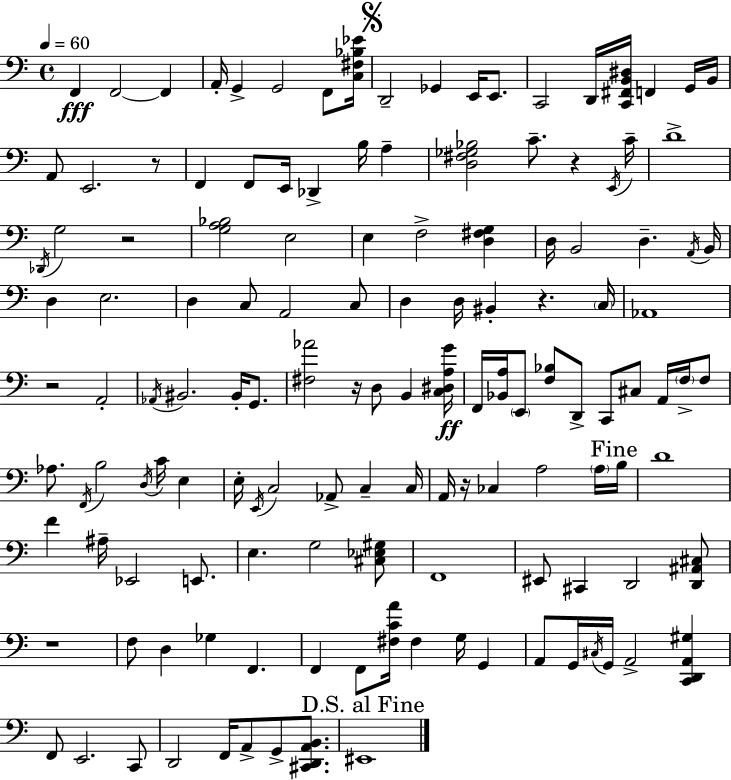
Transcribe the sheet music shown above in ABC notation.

X:1
T:
M:C
L:1/8
Q:1/4=60
K:Am clef=bass
!fff!F,,2 F,,4- F,,2 | .A,,/2 !accent!G,,2 G,,4 F,, [C,^F,_B,_E]/2 !segno!| !tenuto!D,,4 _G,,2 E,,/2 E,,3/2 | C,,4 D,,/2 [C,,^F,,B,,^D,]/2 =F,,2 G,,/2 B,,/2 |
A,, E,,6 z | F,,2 F,, E,,/2 !accent!_D,,2 B,/2 !tenuto!A,2 | [D,^F,_G,_B,]4 !tenuto!C3/2 z2 {/E,,/2} !tenuto!C/2 | !accent!D8 |
{/_D,,/2} G,4 z4 | [G,A,_B,]4 E,4 | E,2 !accent!F,4 [D,^F,G,]2 | D,/2 B,,4 !tenuto!D,3 {/A,,/2} B,,/2 |
D,2 E,6 | D,2 C, A,,4 C, | D,2 D,/2 .^B,,2 z3 C,/2 | _A,,8 |
z4 .A,,4 | {/_A,,/2} ^B,,6 .^B,,/2 G,,3/2 | [^F,_A]4 z/2 D, B,,2 !ff![C,^D,=A,G]/2 | F,,/2 [_B,,A,]/2 E,, [F,_B,] !accent!D,, C,, ^C, A,,/2 !accent!F,/2 F, |
_A,3/2 {/F,,/2} B,4 {/D,/2} C/2 E,2 | .E,/2 {/E,,/2} C,4 !accent!_A,, !tenuto!C,2 C,/2 | A,,/2 z/2 _C,2 A,4 A,/2 B,/2 "^Fine"| D8 |
F2 !tenuto!^A,/2 _E,,4 =E,,3/2 | E,3 G,4 [^C,_E,^G,] | F,,8 | ^E,, ^C,,2 D,,4 [D,,^A,,^C,] |
z8 | F, D,2 _G,2 F,,3 | F,,2 F,, [^F,CA]/2 ^F,2 G,/2 G,,2 | A,, G,,/2 {/^C,/2} G,,/2 !accent!A,,4 [=C,,D,,A,,^G,]2 |
F,, E,,6 C,, | D,,4 F,,/2 !accent!A,, !accent!G,, [^C,,D,,A,,B,,]3/2 | ^E,,8 "^D.S. al Fine"|]